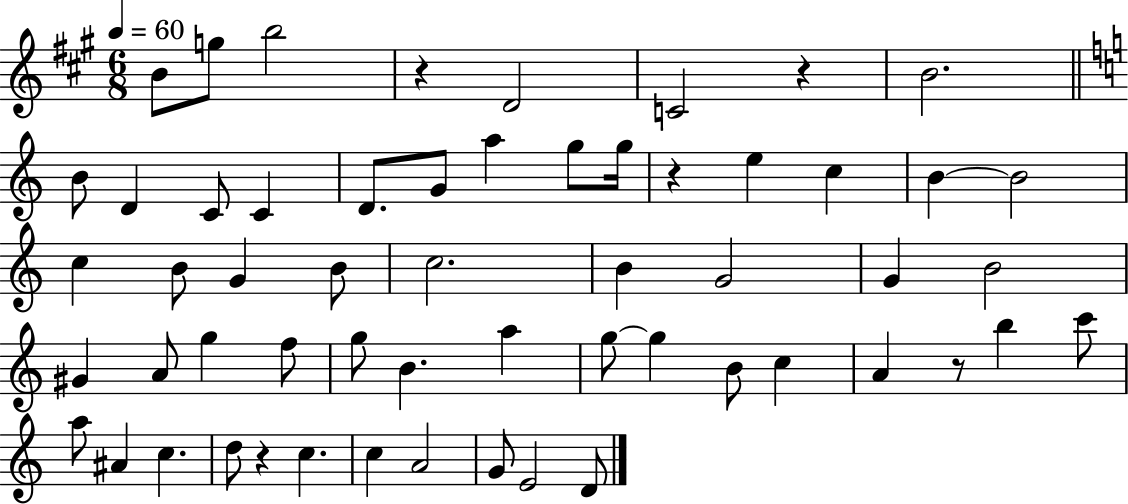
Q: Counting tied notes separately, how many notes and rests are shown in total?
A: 57